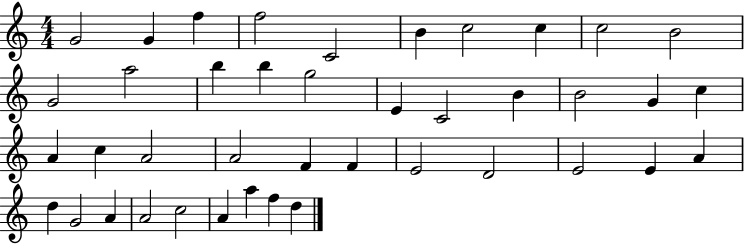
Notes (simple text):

G4/h G4/q F5/q F5/h C4/h B4/q C5/h C5/q C5/h B4/h G4/h A5/h B5/q B5/q G5/h E4/q C4/h B4/q B4/h G4/q C5/q A4/q C5/q A4/h A4/h F4/q F4/q E4/h D4/h E4/h E4/q A4/q D5/q G4/h A4/q A4/h C5/h A4/q A5/q F5/q D5/q